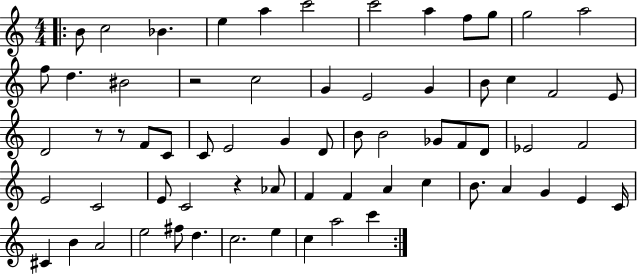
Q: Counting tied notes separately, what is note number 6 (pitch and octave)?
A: C6